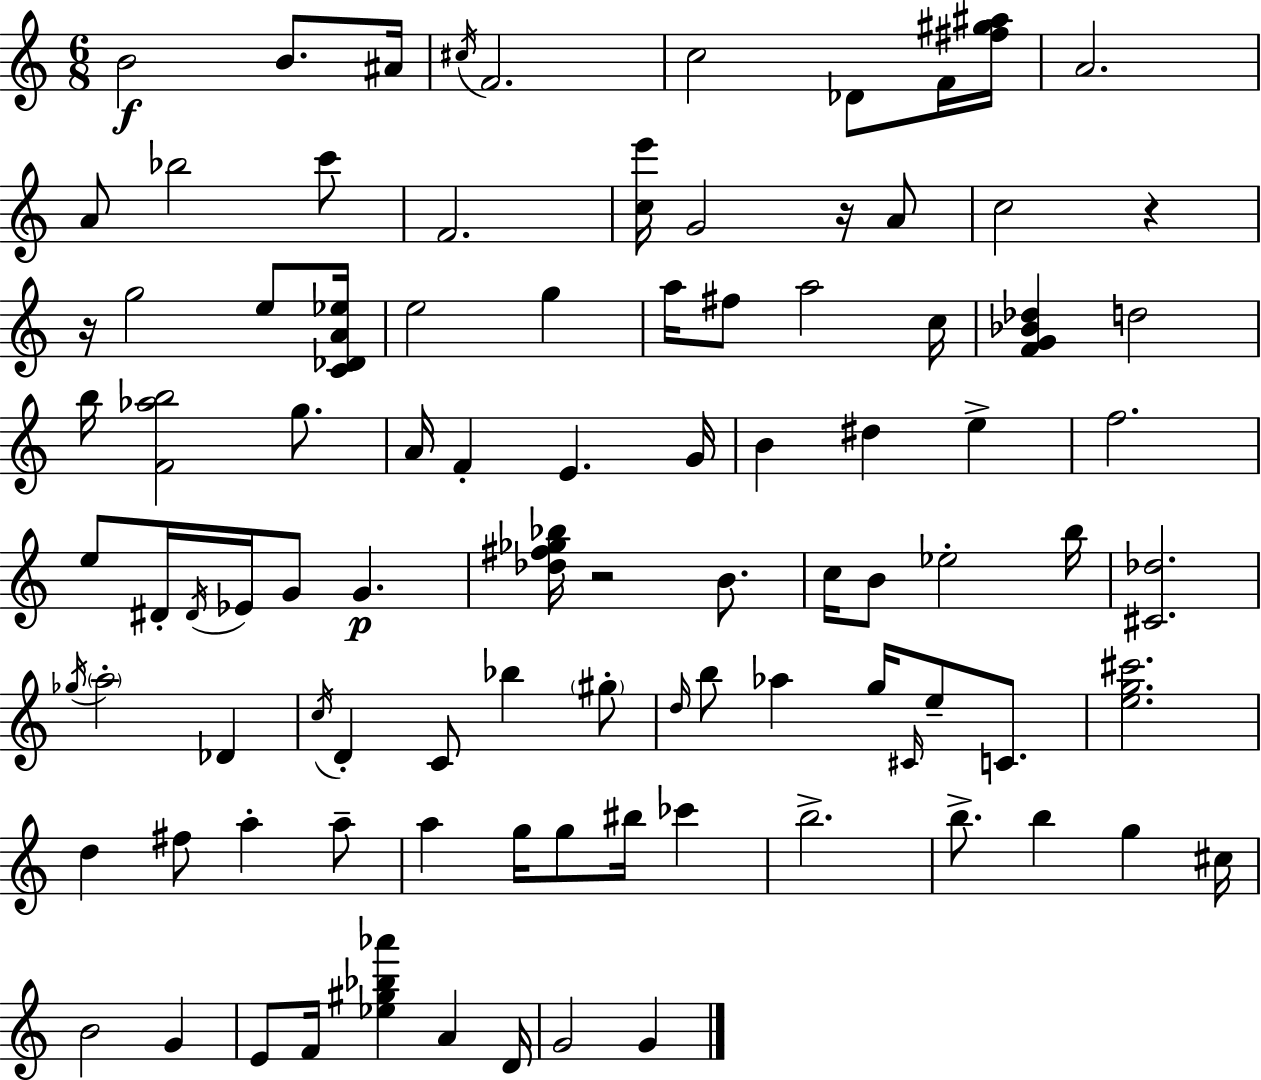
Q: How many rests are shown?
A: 4